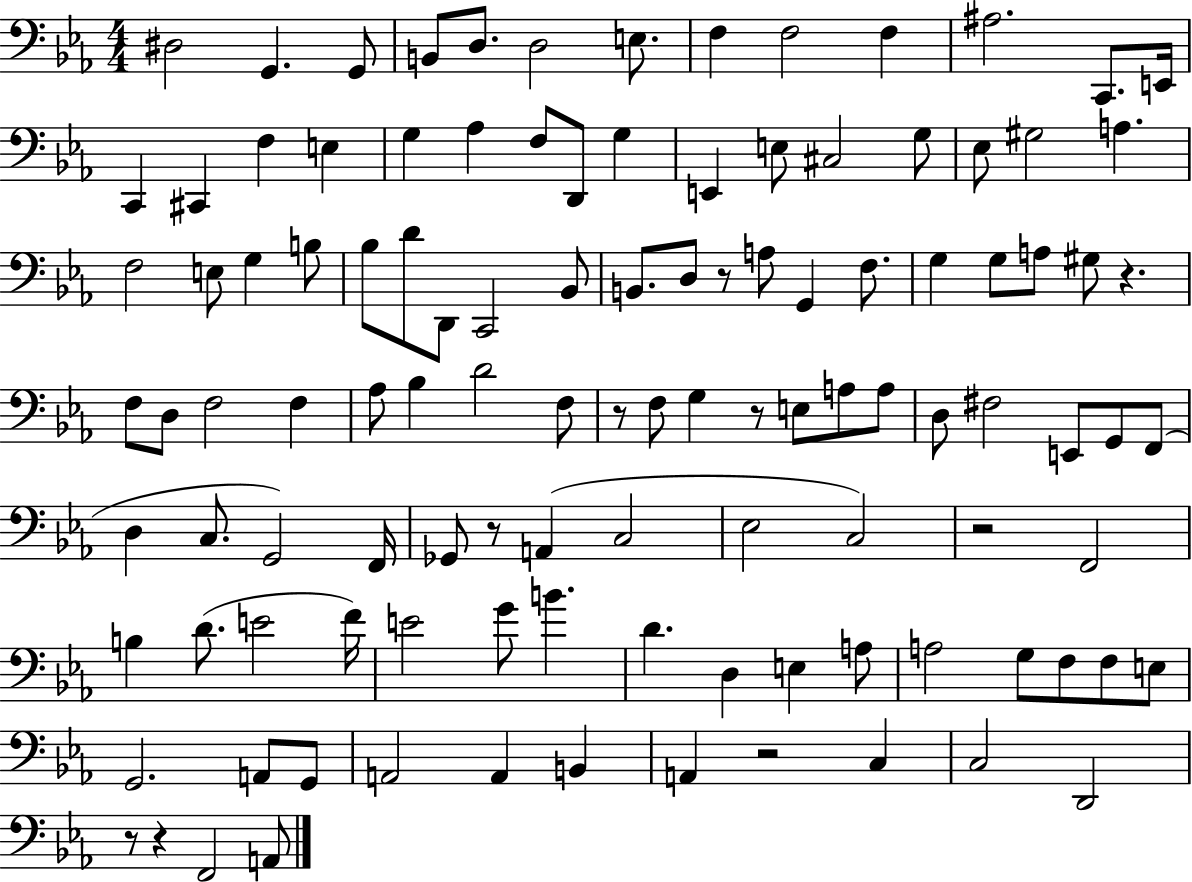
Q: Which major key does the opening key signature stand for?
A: Eb major